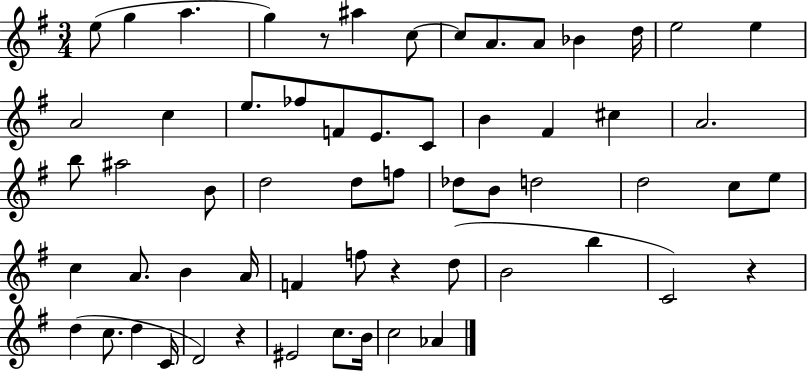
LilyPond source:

{
  \clef treble
  \numericTimeSignature
  \time 3/4
  \key g \major
  e''8( g''4 a''4. | g''4) r8 ais''4 c''8~ | c''8 a'8. a'8 bes'4 d''16 | e''2 e''4 | \break a'2 c''4 | e''8. fes''8 f'8 e'8. c'8 | b'4 fis'4 cis''4 | a'2. | \break b''8 ais''2 b'8 | d''2 d''8 f''8 | des''8 b'8 d''2 | d''2 c''8 e''8 | \break c''4 a'8. b'4 a'16 | f'4 f''8 r4 d''8( | b'2 b''4 | c'2) r4 | \break d''4( c''8. d''4 c'16 | d'2) r4 | eis'2 c''8. b'16 | c''2 aes'4 | \break \bar "|."
}